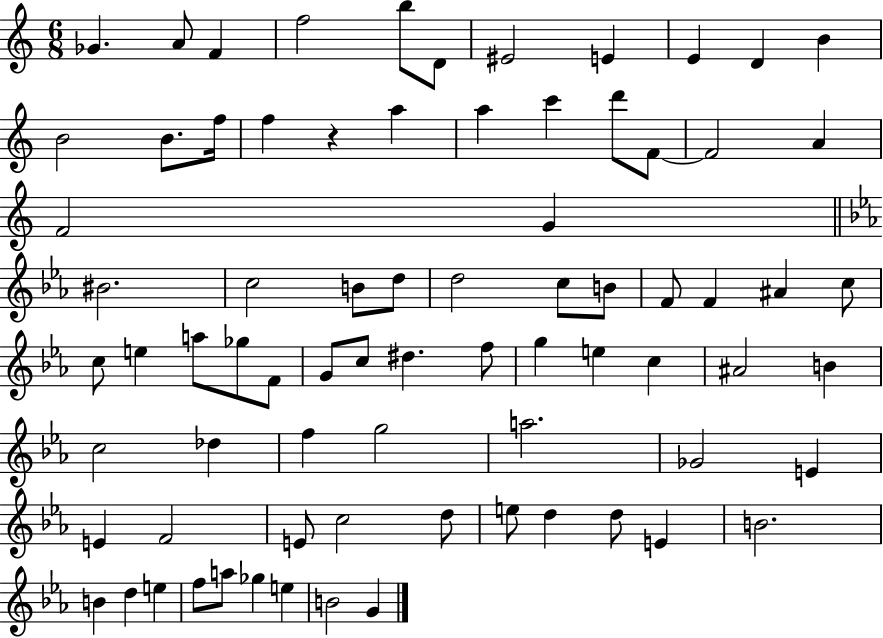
Gb4/q. A4/e F4/q F5/h B5/e D4/e E#4/h E4/q E4/q D4/q B4/q B4/h B4/e. F5/s F5/q R/q A5/q A5/q C6/q D6/e F4/e F4/h A4/q F4/h G4/q B#4/h. C5/h B4/e D5/e D5/h C5/e B4/e F4/e F4/q A#4/q C5/e C5/e E5/q A5/e Gb5/e F4/e G4/e C5/e D#5/q. F5/e G5/q E5/q C5/q A#4/h B4/q C5/h Db5/q F5/q G5/h A5/h. Gb4/h E4/q E4/q F4/h E4/e C5/h D5/e E5/e D5/q D5/e E4/q B4/h. B4/q D5/q E5/q F5/e A5/e Gb5/q E5/q B4/h G4/q